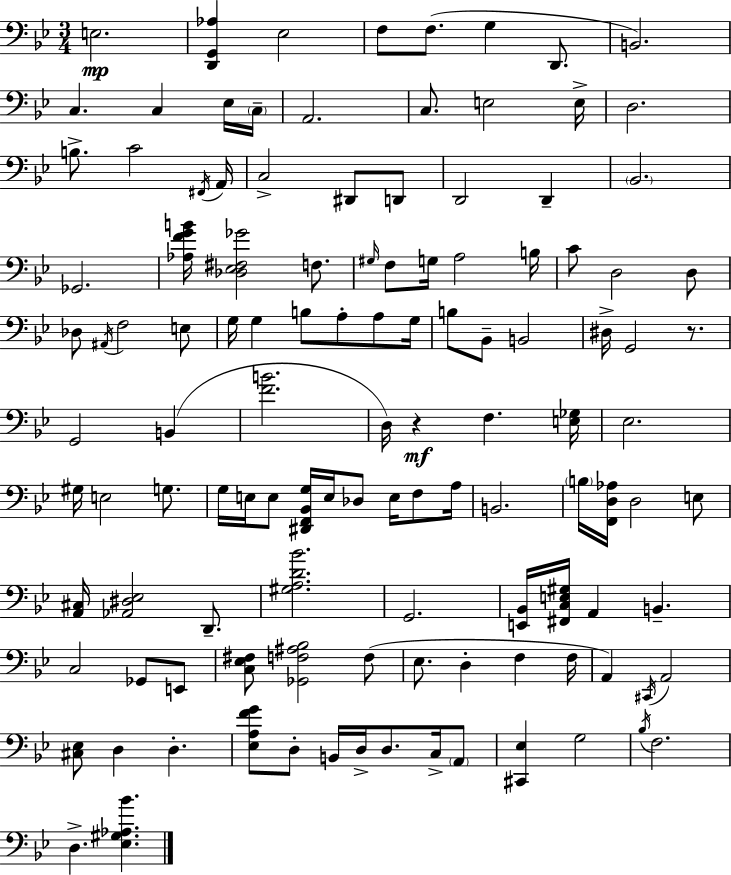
X:1
T:
M:3/4
L:1/8
K:Gm clef=bass
!mp!=E,6 | [D,,G,,_A,]2 E,4 | F, (F,3/2 G,2 D,,3/2 | =B,,6) |
C,3 C,2 E,/2 !tenuto!C,/2 | A,,6 | C,3/2 =E,4 !accent!=E,/2 | D,6 |
!accent!=B,3/2 C4 {/^F,,/2} A,,/2 | !accent!C,4 ^D,, =D,, | D,,4 !tenuto!D,,2 | B,,6 |
_G,,6 | [_A,FG=B]/2 [_D,E,^F,_G]4 =F,3/2 | {^G,/2} F, =G,/2 A,4 =B,/2 | C D,4 D, |
_D, {/^A,,/2} F,4 =E, | G,/2 G,2 =B, .A, A, G,/2 | =B, !tenuto!_B,, =B,,4 | !accent!^D,/2 G,,4 z3/2 |
G,,4 (=B,,2 | [F=B]6 | D,/2) !mf!z2 F,3 [=E,_G,]/2 | E,6 |
^G,/2 =E,4 =G,3/2 | G,/2 =E,/2 =E, [^D,,F,,B,,G,]/2 =E,/2 _D, =E,/2 F, A,/2 | =B,,6 | =B,/2 [F,,D,_A,]/2 D,4 =E, |
[A,,^C,]/2 [_A,,^D,E,]4 !tenuto!=D,,3/2 | [^G,A,DB]6 | G,,6 | [=E,,B,,]/2 [^F,,C,=E,^G,]/2 A,,2 !tenuto!=B,,3 |
C,4 _G,, =E,, | [C,E,^F,] [_G,,=F,^A,B,]4 (=F, | E,3/2 .D,2 F,2 F,/2 | A,,2) {/^C,,/2} A,,4 |
[^C,E,] D,2 .D,3 | [E,A,FG] .D, =B,,/2 !accent!D,/2 D,3/2 !accent!C,/2 A,, | [^C,,E,]2 G,4 | {/B,/2} F,6 |
!accent!D,3 [E,^G,_A,B]3 |]